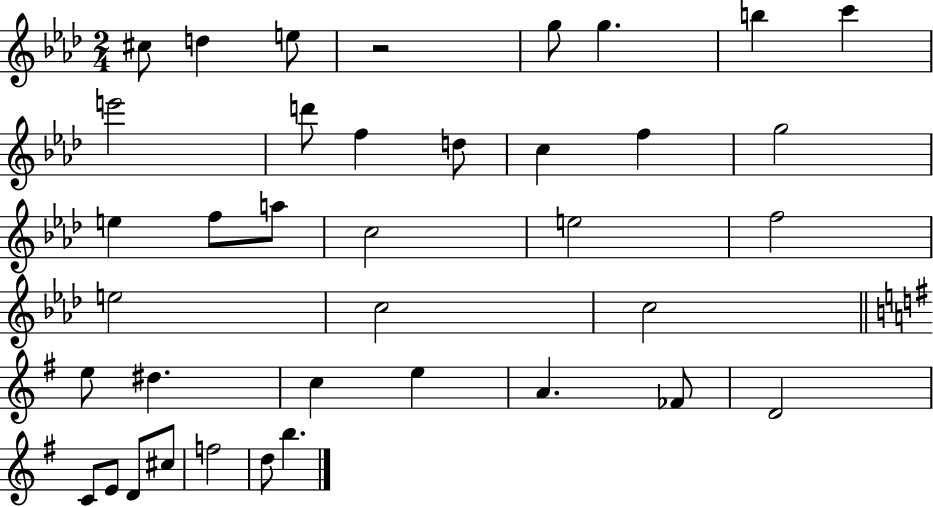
X:1
T:
M:2/4
L:1/8
K:Ab
^c =d2 =e | z4 | g g3 | =b2 c'2 |
=e'4 | =d' f2 =d | c2 f2 | g4 |
=e2 f =a | c4 | =e4 | f4 |
=e4 | c4 | c4 ||
K:Em
e ^d3 | c2 e2 | A3 _F | D4 |
C E D ^c | =f4 | d b3 |]